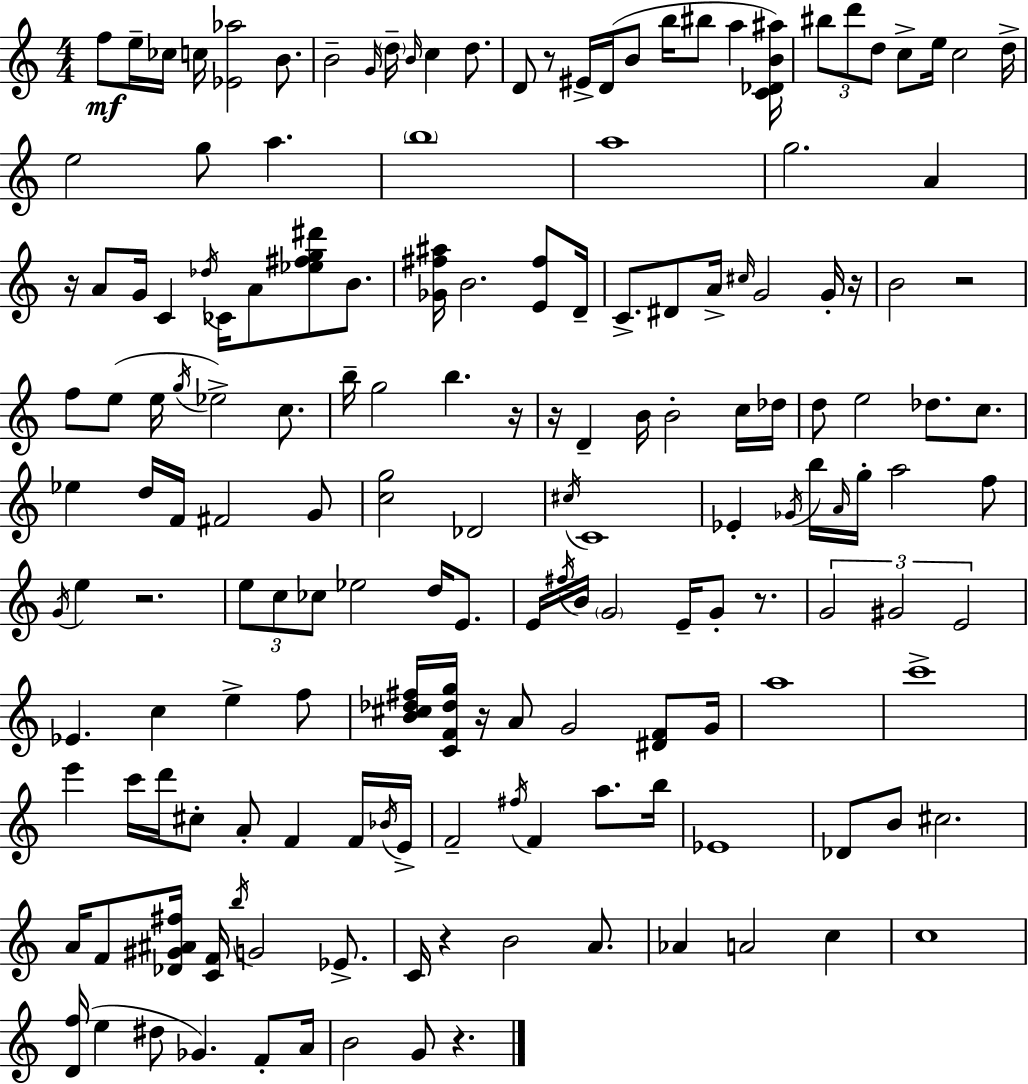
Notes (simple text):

F5/e E5/s Cb5/s C5/s [Eb4,Ab5]/h B4/e. B4/h {G4/s} D5/s {B4/s} C5/q D5/e. D4/e R/e E#4/s D4/s B4/e B5/s B#5/e A5/q [C4,Db4,B4,A#5]/s 3(B#5/e D6/e D5/e) C5/e E5/s C5/h D5/s E5/h G5/e A5/q. B5/w A5/w G5/h. A4/q R/s A4/e G4/s C4/q {Db5/s} Cb4/s A4/e [Eb5,F#5,G5,D#6]/e B4/e. [Gb4,F#5,A#5]/s B4/h. [E4,F#5]/e D4/s C4/e. D#4/e A4/s {C#5/s} G4/h G4/s R/s B4/h R/h F5/e E5/e E5/s {G5/s} Eb5/h C5/e. B5/s G5/h B5/q. R/s R/s D4/q B4/s B4/h C5/s Db5/s D5/e E5/h Db5/e. C5/e. Eb5/q D5/s F4/s F#4/h G4/e [C5,G5]/h Db4/h {C#5/s} C4/w Eb4/q {Gb4/s} B5/s {A4/s} G5/s A5/h F5/e {G4/s} E5/q R/h. 3(E5/e C5/e Cb5/e) Eb5/h D5/s E4/e. E4/s {F#5/s} B4/s G4/h E4/s G4/e R/e. 3(G4/h G#4/h E4/h) Eb4/q. C5/q E5/q F5/e [B4,C#5,Db5,F#5]/s [C4,F4,Db5,G5]/s R/s A4/e G4/h [D#4,F4]/e G4/s A5/w C6/w E6/q C6/s D6/s C#5/e A4/e F4/q F4/s {Bb4/s} E4/s F4/h {F#5/s} F4/q A5/e. B5/s Eb4/w Db4/e B4/e C#5/h. A4/s F4/e [Db4,G#4,A#4,F#5]/s [C4,F4]/s {B5/s} G4/h Eb4/e. C4/s R/q B4/h A4/e. Ab4/q A4/h C5/q C5/w [D4,F5]/s E5/q D#5/e Gb4/q. F4/e A4/s B4/h G4/e R/q.